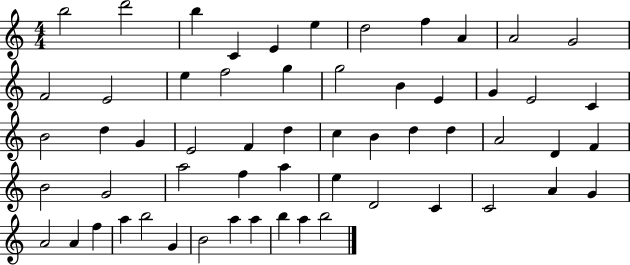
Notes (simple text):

B5/h D6/h B5/q C4/q E4/q E5/q D5/h F5/q A4/q A4/h G4/h F4/h E4/h E5/q F5/h G5/q G5/h B4/q E4/q G4/q E4/h C4/q B4/h D5/q G4/q E4/h F4/q D5/q C5/q B4/q D5/q D5/q A4/h D4/q F4/q B4/h G4/h A5/h F5/q A5/q E5/q D4/h C4/q C4/h A4/q G4/q A4/h A4/q F5/q A5/q B5/h G4/q B4/h A5/q A5/q B5/q A5/q B5/h